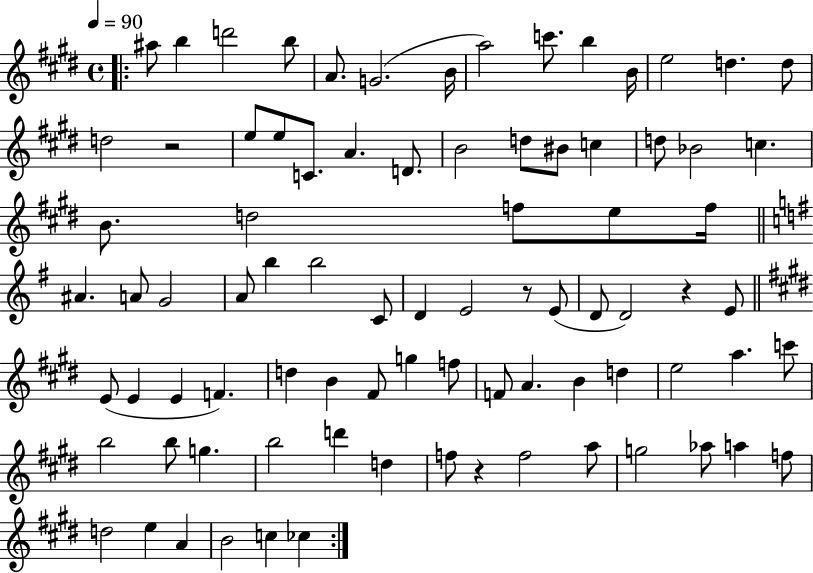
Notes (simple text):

A#5/e B5/q D6/h B5/e A4/e. G4/h. B4/s A5/h C6/e. B5/q B4/s E5/h D5/q. D5/e D5/h R/h E5/e E5/e C4/e. A4/q. D4/e. B4/h D5/e B#4/e C5/q D5/e Bb4/h C5/q. B4/e. D5/h F5/e E5/e F5/s A#4/q. A4/e G4/h A4/e B5/q B5/h C4/e D4/q E4/h R/e E4/e D4/e D4/h R/q E4/e E4/e E4/q E4/q F4/q. D5/q B4/q F#4/e G5/q F5/e F4/e A4/q. B4/q D5/q E5/h A5/q. C6/e B5/h B5/e G5/q. B5/h D6/q D5/q F5/e R/q F5/h A5/e G5/h Ab5/e A5/q F5/e D5/h E5/q A4/q B4/h C5/q Cb5/q